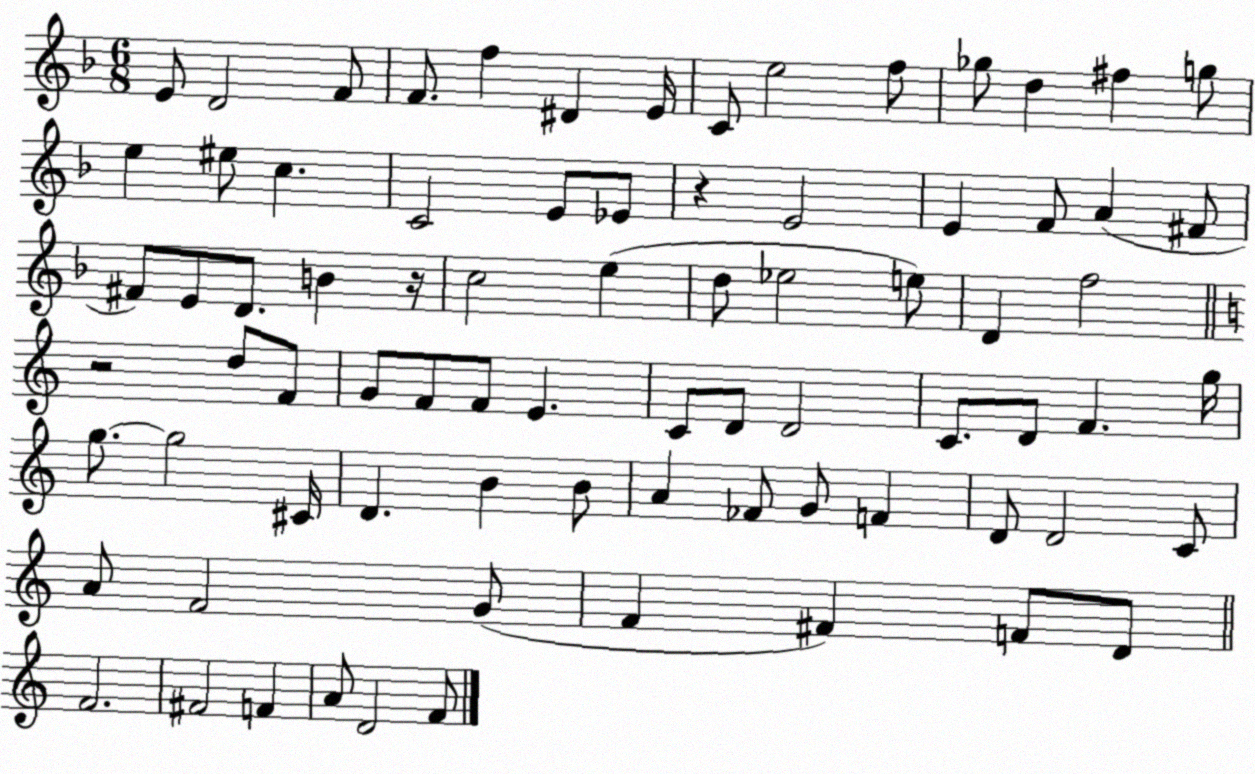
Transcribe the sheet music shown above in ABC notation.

X:1
T:
M:6/8
L:1/8
K:F
E D4 F | F3/2 f2 ^D2 E/2 | C e4 f | _g d2 ^f2 =g |
e2 ^e c3 | C4 E _E | z2 E4 | E2 F (A2 ^F |
^F) E D3/2 =B2 z/2 | c4 (e2 | d _e4 =e) | D2 f4 ||
K:Am
z4 d F | G F F E3 | C D D4 | C3/2 D F3 g/2 |
g3/2- g4 ^C/2 | D3 B2 B | A2 _F G =F2 | D D4 C |
A F4 (G | F2 ^F2) =F D ||
K:C
F6 | ^F4 =F2 | A D4 F |]